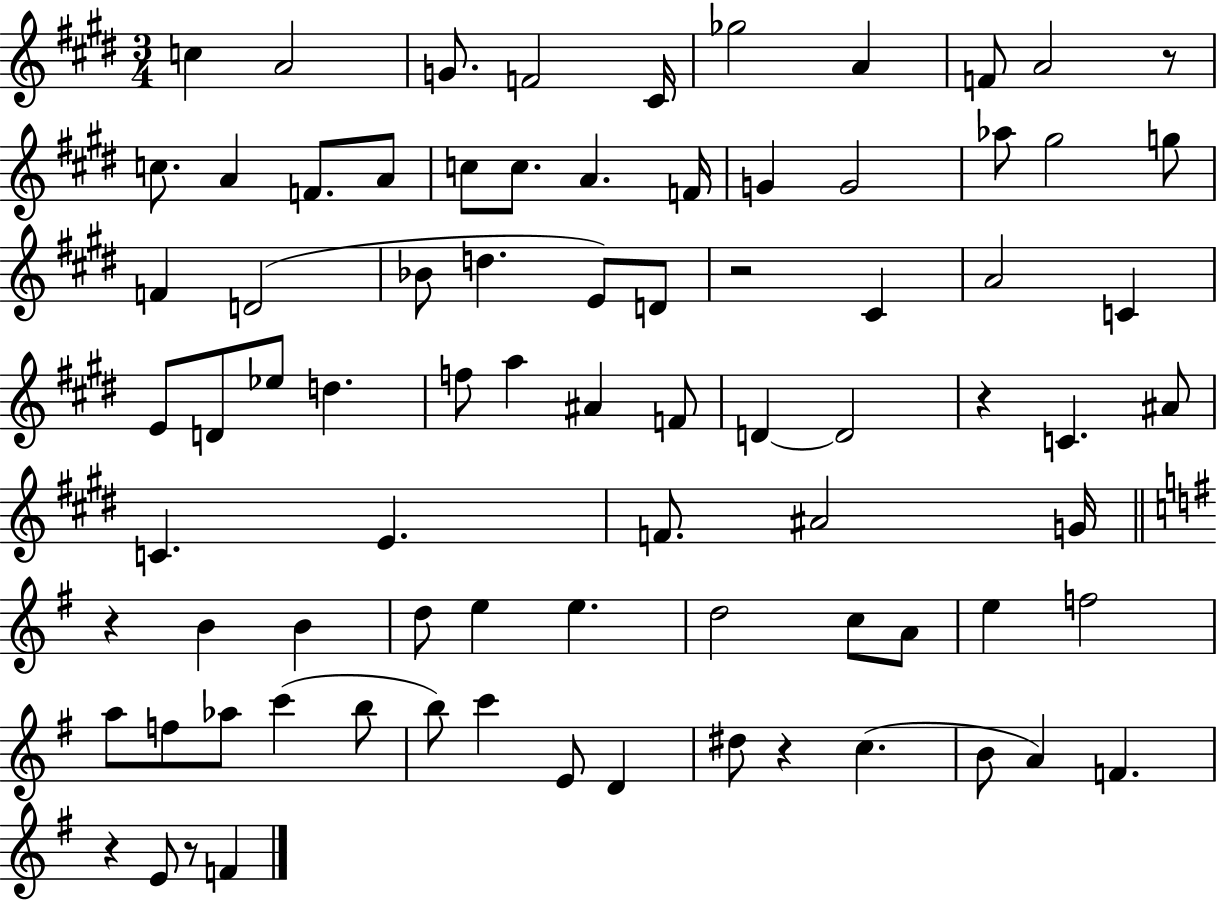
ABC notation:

X:1
T:
M:3/4
L:1/8
K:E
=c2 A4 | =G3/2 =F4 C/2 | _g4 A2 | =F A4 z |
=c3/2 A2 =F3/2 A | =c =c3/2 A3 =F/2 | =G2 =G4 | _a g4 =g |
=F2 (=D4 | _B =d3 E) =D | z4 C2 | A4 =C2 |
E =D _e =d3 | =f a2 ^A2 =F | =D2- =D4 | z2 =C3 ^A |
=C3 E3 | =F3/2 ^A4 =G/2 ||
K:Em
z2 B2 B2 | d e2 e3 | d4 c A | e2 =f4 |
a =f _a (c'2 b | b) c'2 E D2 | ^d z2 (c3 | B A2) =F3 |
z2 E z =F2 |]